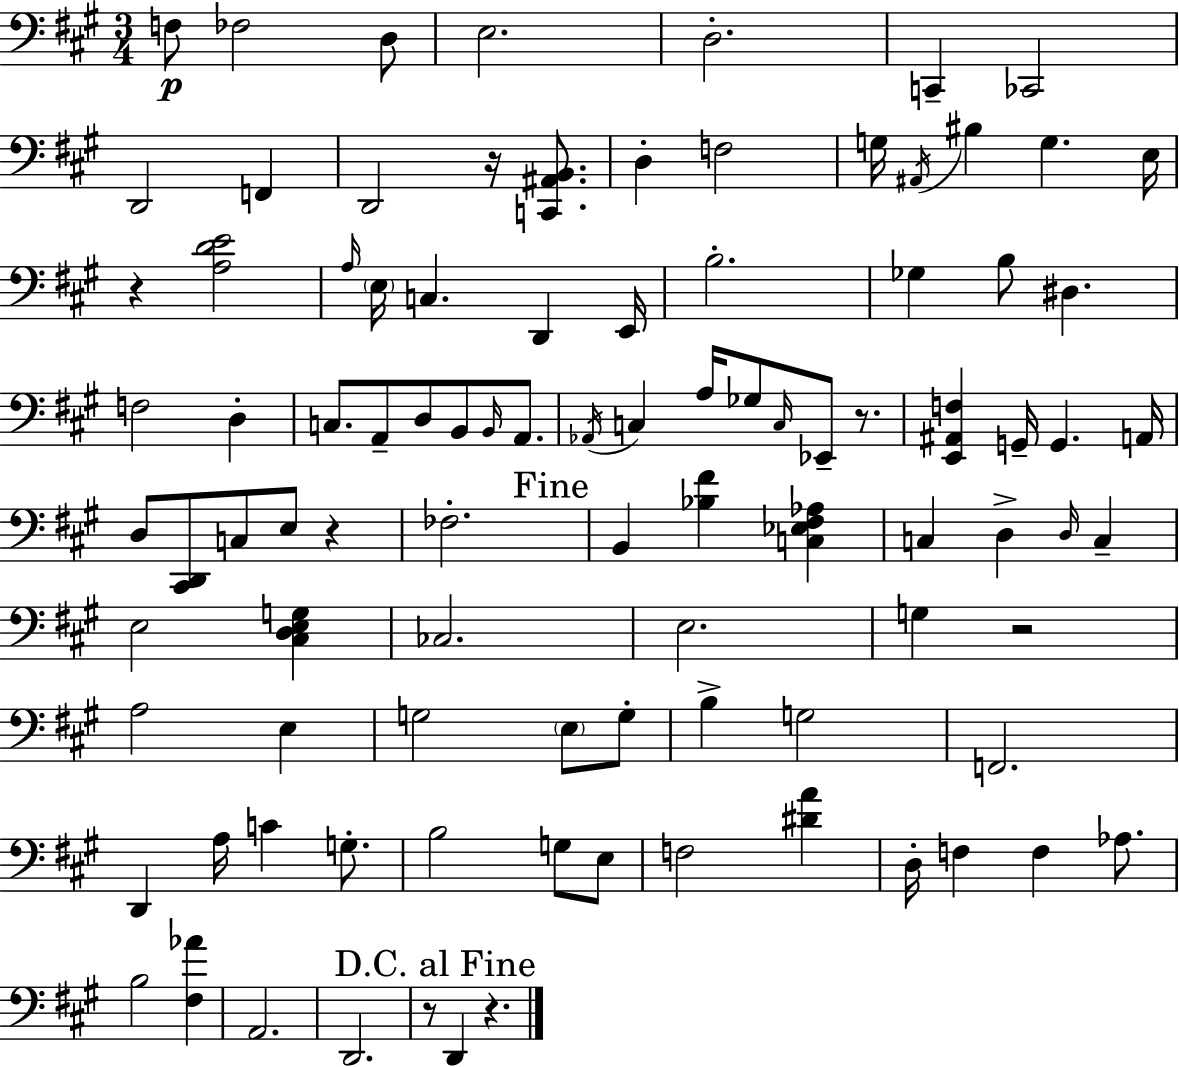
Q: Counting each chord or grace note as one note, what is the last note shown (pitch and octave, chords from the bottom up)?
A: D2